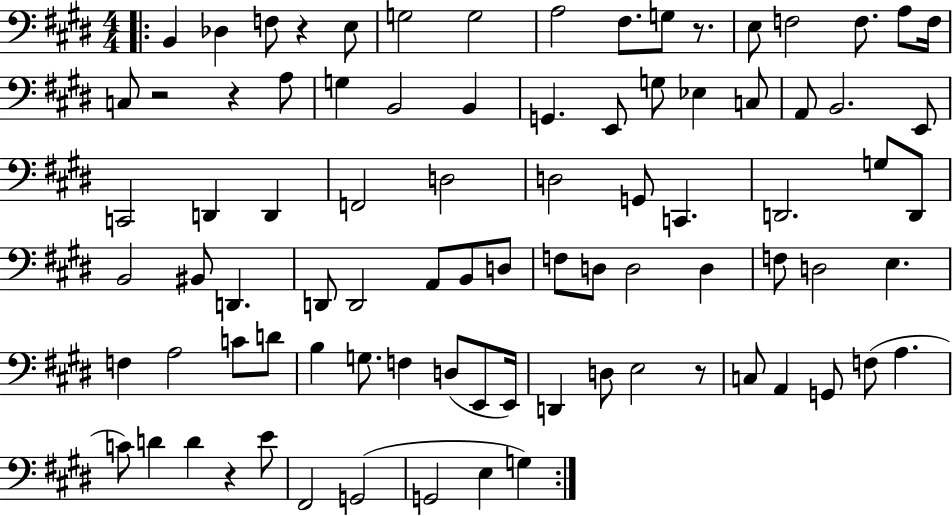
{
  \clef bass
  \numericTimeSignature
  \time 4/4
  \key e \major
  \repeat volta 2 { \bar ".|:" b,4 des4 f8 r4 e8 | g2 g2 | a2 fis8. g8 r8. | e8 f2 f8. a8 f16 | \break c8 r2 r4 a8 | g4 b,2 b,4 | g,4. e,8 g8 ees4 c8 | a,8 b,2. e,8 | \break c,2 d,4 d,4 | f,2 d2 | d2 g,8 c,4. | d,2. g8 d,8 | \break b,2 bis,8 d,4. | d,8 d,2 a,8 b,8 d8 | f8 d8 d2 d4 | f8 d2 e4. | \break f4 a2 c'8 d'8 | b4 g8. f4 d8( e,8 e,16) | d,4 d8 e2 r8 | c8 a,4 g,8 f8( a4. | \break c'8) d'4 d'4 r4 e'8 | fis,2 g,2( | g,2 e4 g4) | }
}